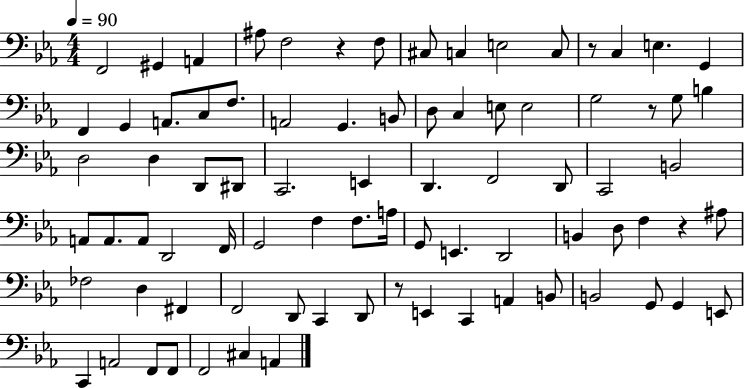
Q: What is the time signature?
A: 4/4